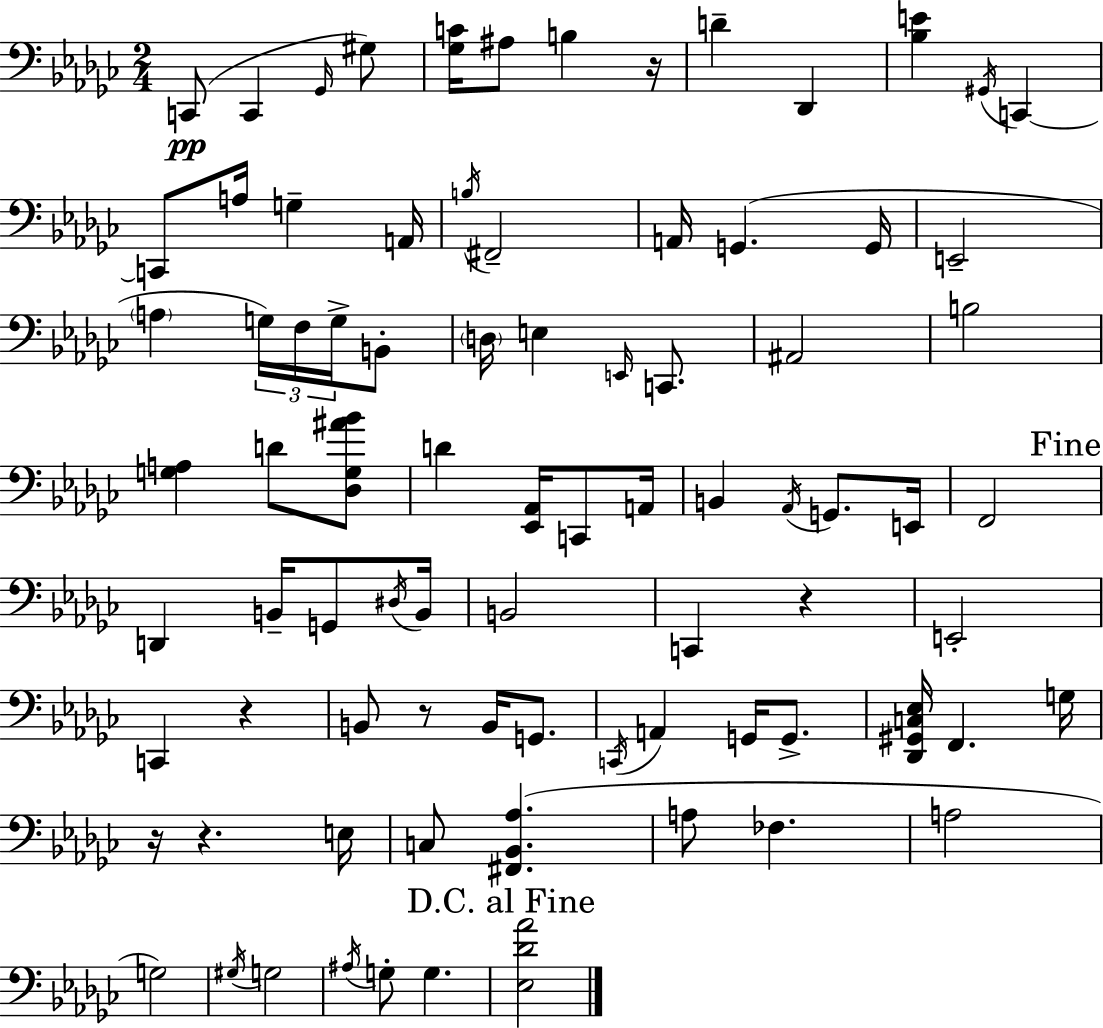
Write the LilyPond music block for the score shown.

{
  \clef bass
  \numericTimeSignature
  \time 2/4
  \key ees \minor
  c,8(\pp c,4 \grace { ges,16 }) gis8 | <ges c'>16 ais8 b4 r16 | d'4-- des,4 | <bes e'>4 \acciaccatura { gis,16 } c,4~ | \break c,8 a16 g4-- a,16 | \acciaccatura { b16 } fis,2-- | a,16 g,4.( g,16 | e,2-- | \break \parenthesize a4 \tuplet 3/2 { g16) f16 g16-> } b,8-. | \parenthesize d16 e4 \grace { e,16 } c,8. | ais,2 | b2 | \break <g a>4 d'8 <des g ais' bes'>8 | d'4 <ees, aes,>16 c,8 a,16 | b,4 \acciaccatura { aes,16 } g,8. e,16 | f,2 | \break \once \override Score.RehearsalMark.break-visibility = #begin-of-line-invisible \once \override Score.RehearsalMark.self-alignment-X = #RIGHT \mark "Fine" d,4 b,16-- g,8 \acciaccatura { dis16 } b,16 | b,2 | c,4 r4 | e,2-. | \break c,4 r4 | b,8 r8 b,16 g,8. | \acciaccatura { c,16 } a,4 g,16 g,8.-> | <des, gis, c ees>16 f,4. g16 | \break r16 r4. e16 | c8 <fis, bes, aes>4.( | a8 fes4. | a2 | \break g2) | \acciaccatura { gis16 } g2 | \acciaccatura { ais16 } g8-. g4. | <ees des' aes'>2 | \break \once \override Score.RehearsalMark.break-visibility = #begin-of-line-invisible \once \override Score.RehearsalMark.self-alignment-X = #RIGHT \mark "D.C. al Fine" \bar "|."
}